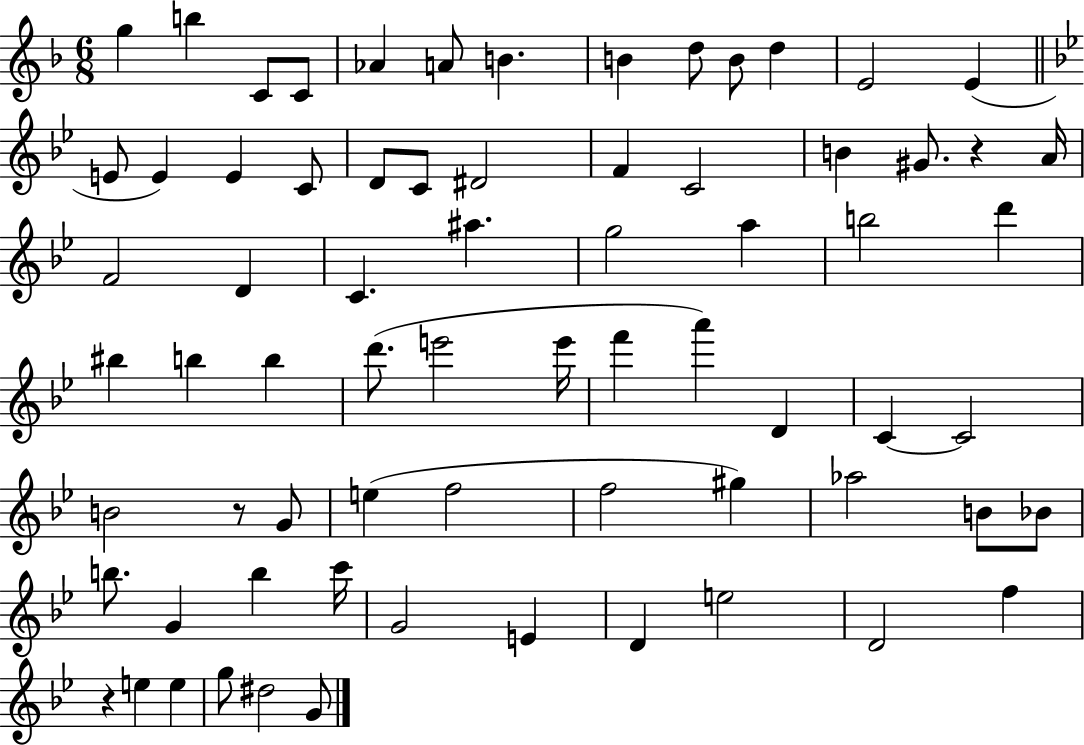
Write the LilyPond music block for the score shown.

{
  \clef treble
  \numericTimeSignature
  \time 6/8
  \key f \major
  g''4 b''4 c'8 c'8 | aes'4 a'8 b'4. | b'4 d''8 b'8 d''4 | e'2 e'4( | \break \bar "||" \break \key bes \major e'8 e'4) e'4 c'8 | d'8 c'8 dis'2 | f'4 c'2 | b'4 gis'8. r4 a'16 | \break f'2 d'4 | c'4. ais''4. | g''2 a''4 | b''2 d'''4 | \break bis''4 b''4 b''4 | d'''8.( e'''2 e'''16 | f'''4 a'''4) d'4 | c'4~ c'2 | \break b'2 r8 g'8 | e''4( f''2 | f''2 gis''4) | aes''2 b'8 bes'8 | \break b''8. g'4 b''4 c'''16 | g'2 e'4 | d'4 e''2 | d'2 f''4 | \break r4 e''4 e''4 | g''8 dis''2 g'8 | \bar "|."
}